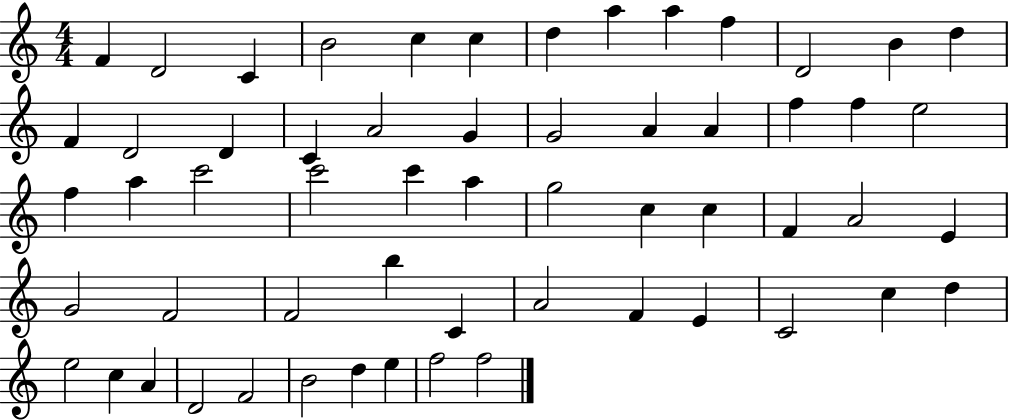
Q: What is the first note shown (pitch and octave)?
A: F4